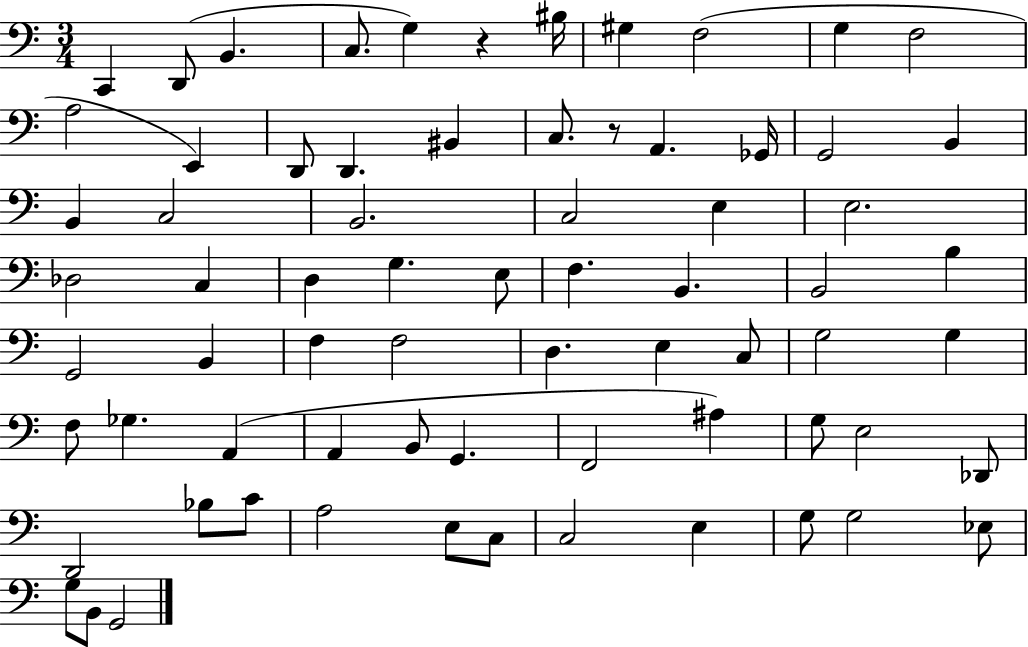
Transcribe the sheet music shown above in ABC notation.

X:1
T:
M:3/4
L:1/8
K:C clef=bass
C,,2 (D,, B,,3 | C,3/2 G,2) z2 ^B,/2 | ^G,2 (F,4 | G,2 F,4 |
A,4 E,,2) | D,, D,,3 ^B,,2 | C,3/2 z A,,3 _G,,/2 | G,,4 B,,2 |
B,,2 C,4 | B,,6 | C,4 E,2 | E,6 |
_D,4 C,2 | D,2 G,3 E, | F,3 B,,3 | B,,4 B,2 |
G,,4 B,,2 | F,2 F,4 | D,3 E,2 C, | G,4 G,2 |
F, _G,3 (A,,2 | A,,2 B,, G,,3 | F,,4 ^A,2) | G, E,4 _D,, |
D,,4 _B, C | A,4 E, C, | C,4 E,2 | G, G,4 _E, |
G, B,, G,,4 |]